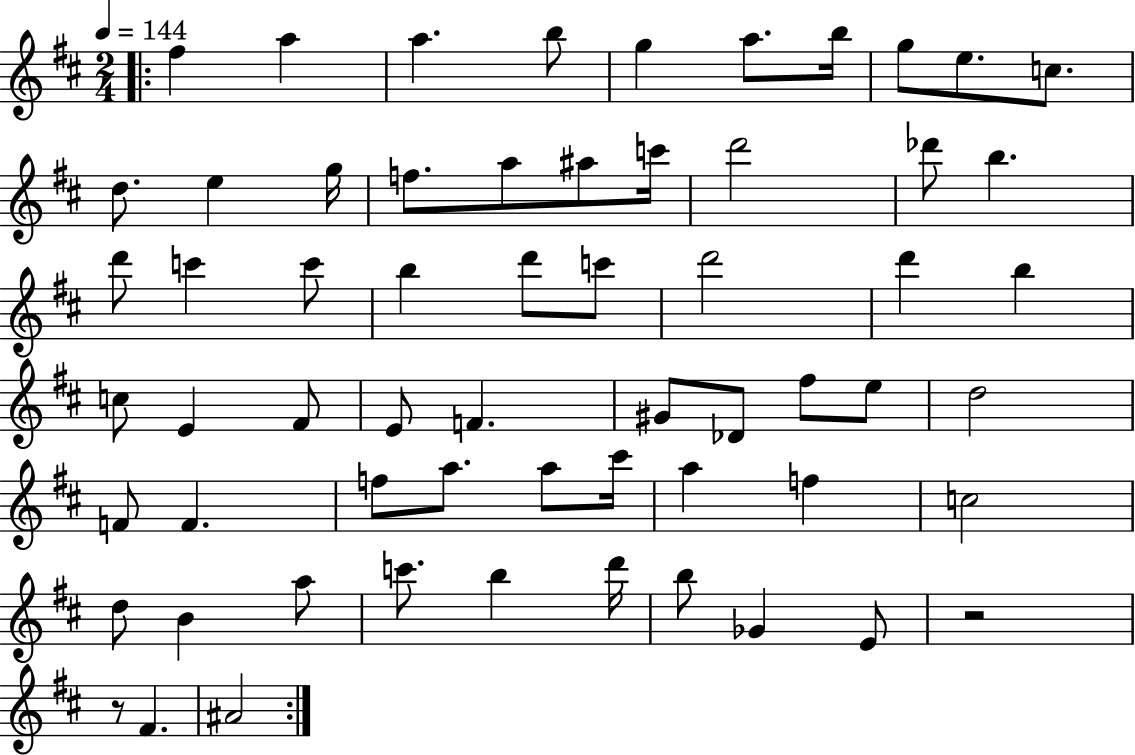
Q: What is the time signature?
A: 2/4